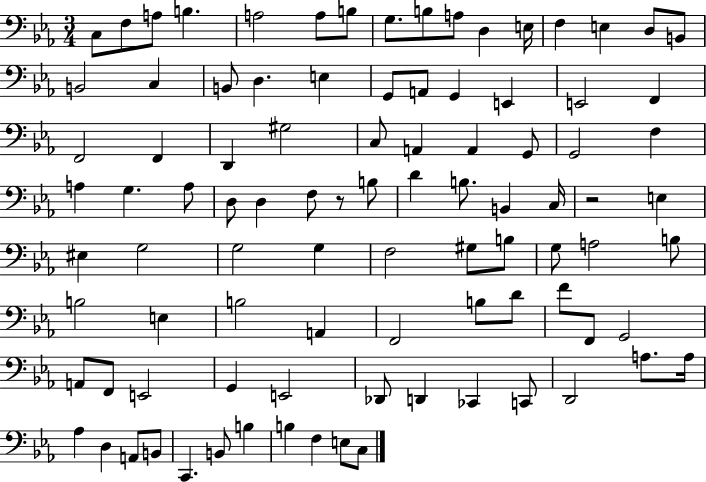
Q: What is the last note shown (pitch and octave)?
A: C3